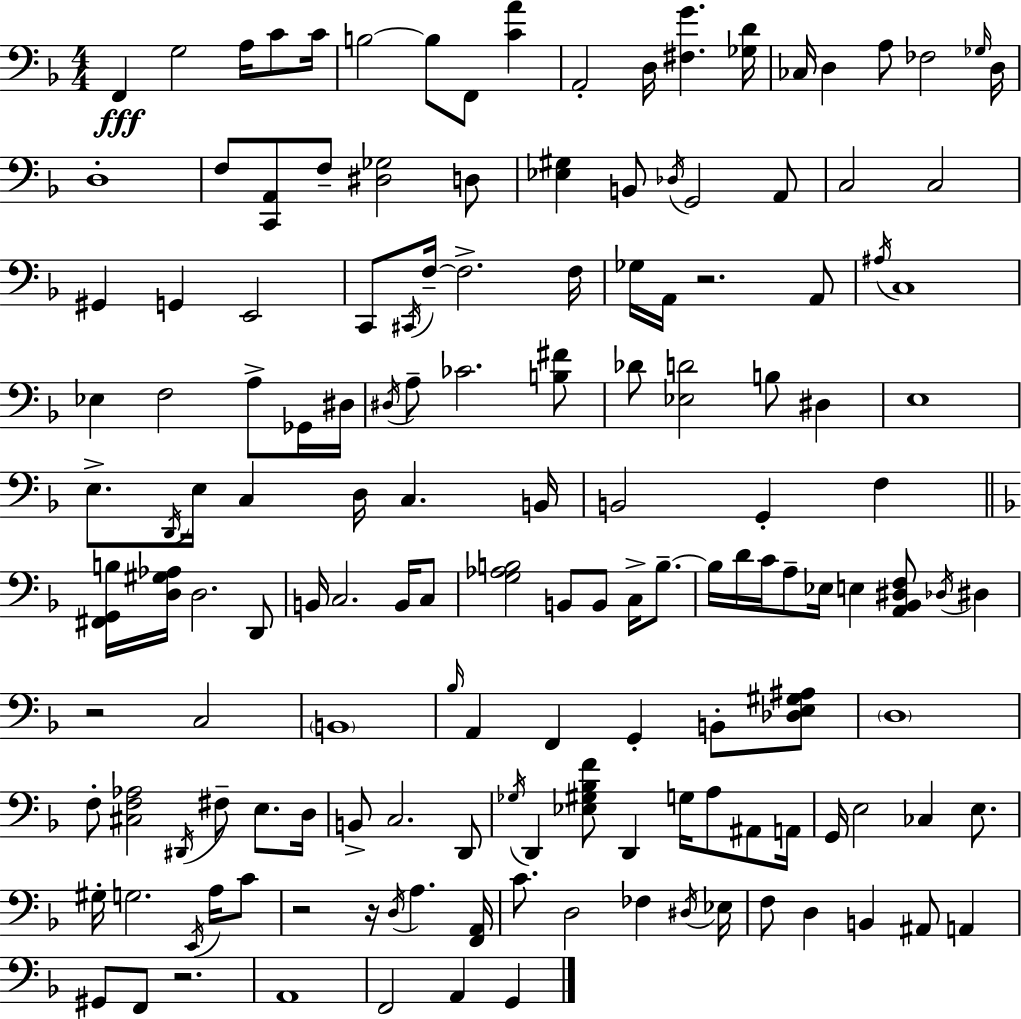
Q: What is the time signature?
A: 4/4